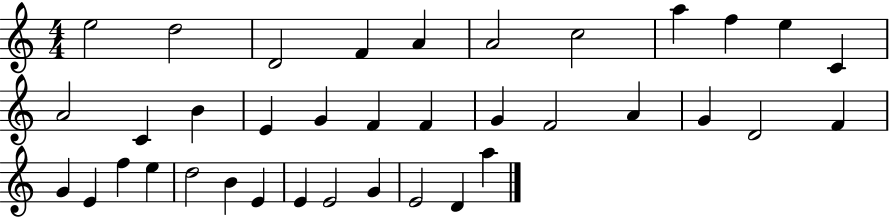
E5/h D5/h D4/h F4/q A4/q A4/h C5/h A5/q F5/q E5/q C4/q A4/h C4/q B4/q E4/q G4/q F4/q F4/q G4/q F4/h A4/q G4/q D4/h F4/q G4/q E4/q F5/q E5/q D5/h B4/q E4/q E4/q E4/h G4/q E4/h D4/q A5/q